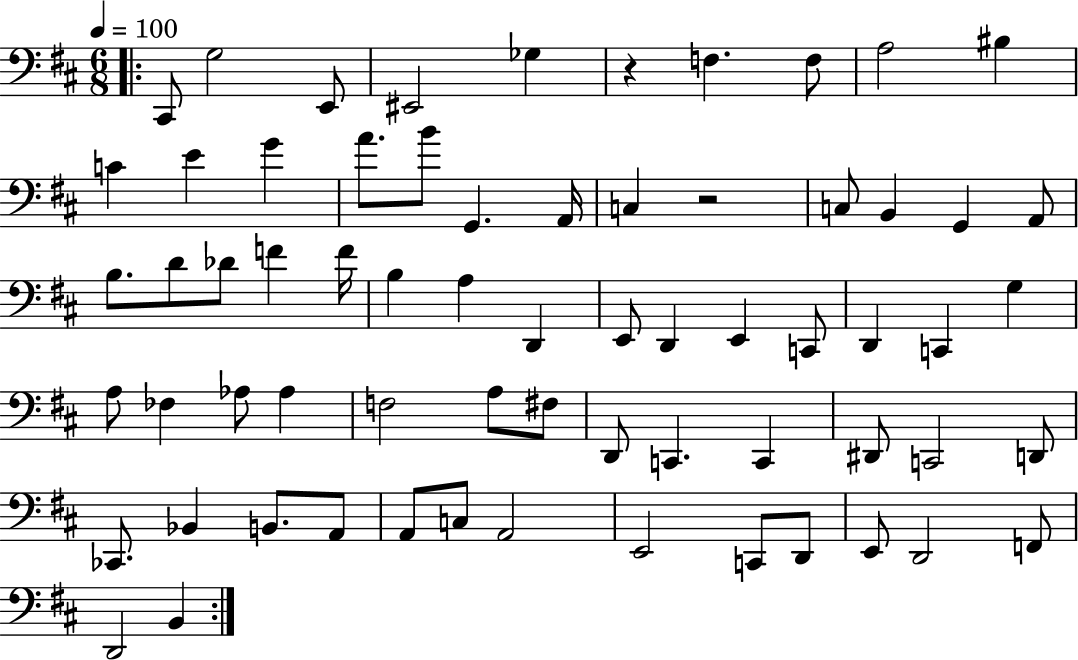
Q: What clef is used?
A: bass